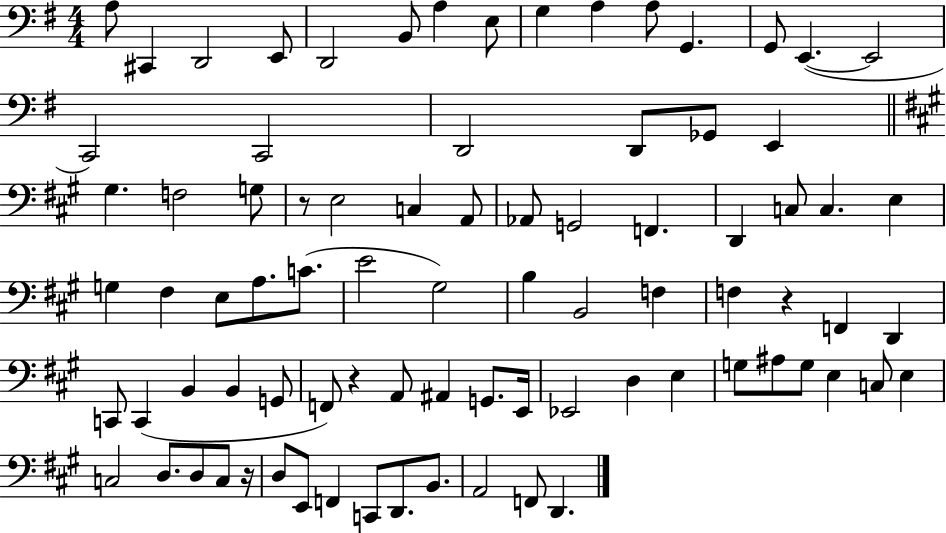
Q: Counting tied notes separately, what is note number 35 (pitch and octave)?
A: G3